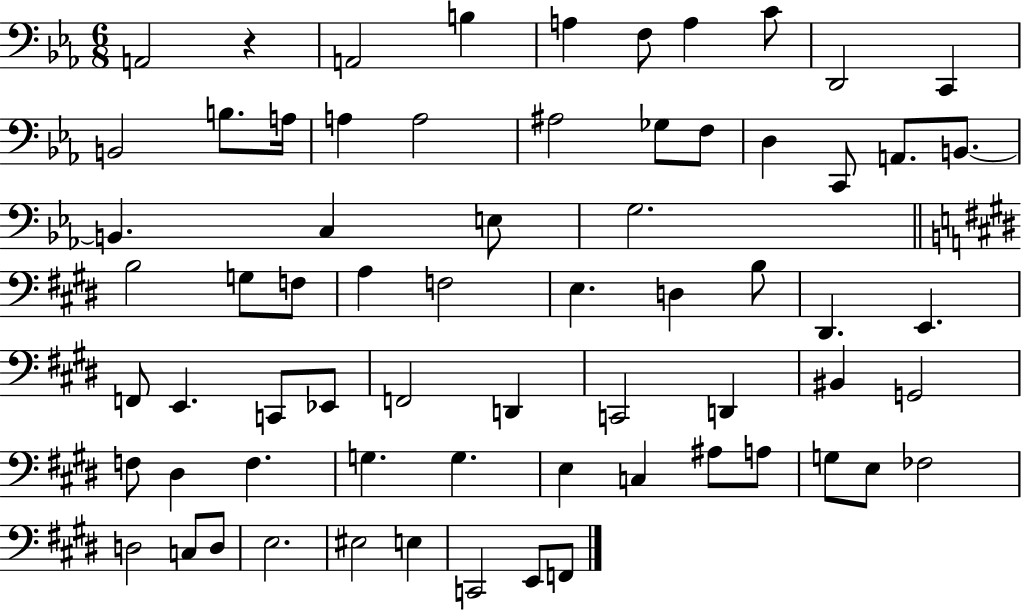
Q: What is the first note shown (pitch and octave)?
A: A2